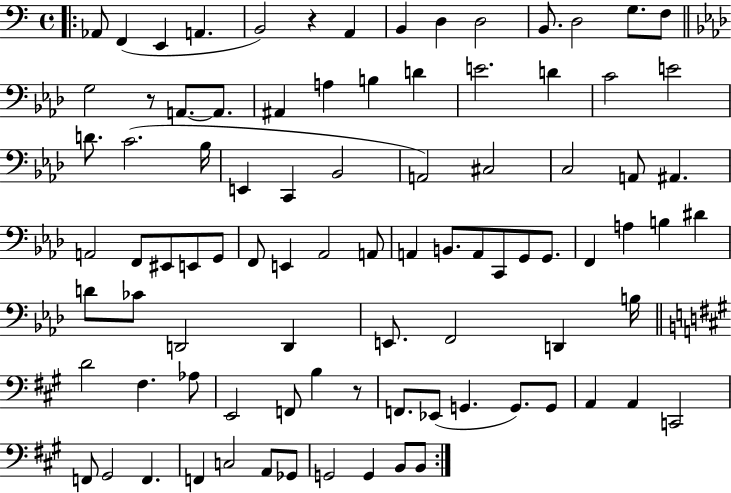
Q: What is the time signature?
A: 4/4